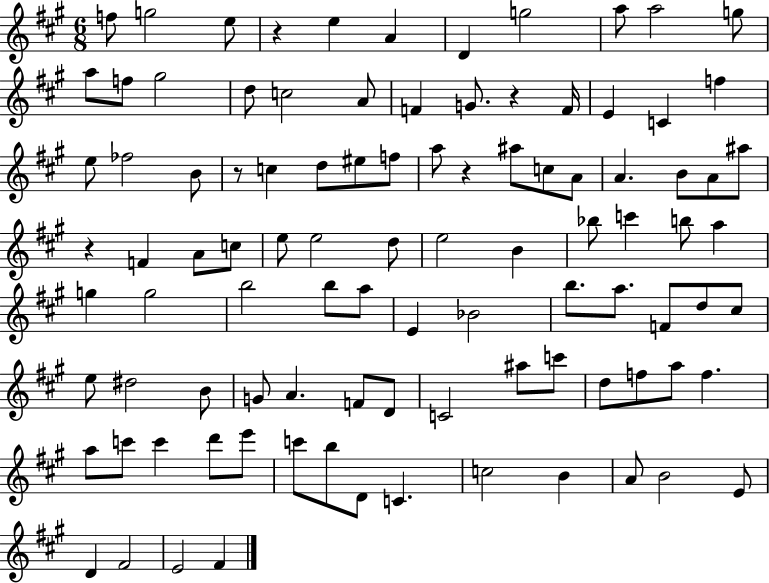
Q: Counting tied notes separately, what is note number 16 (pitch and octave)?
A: A4